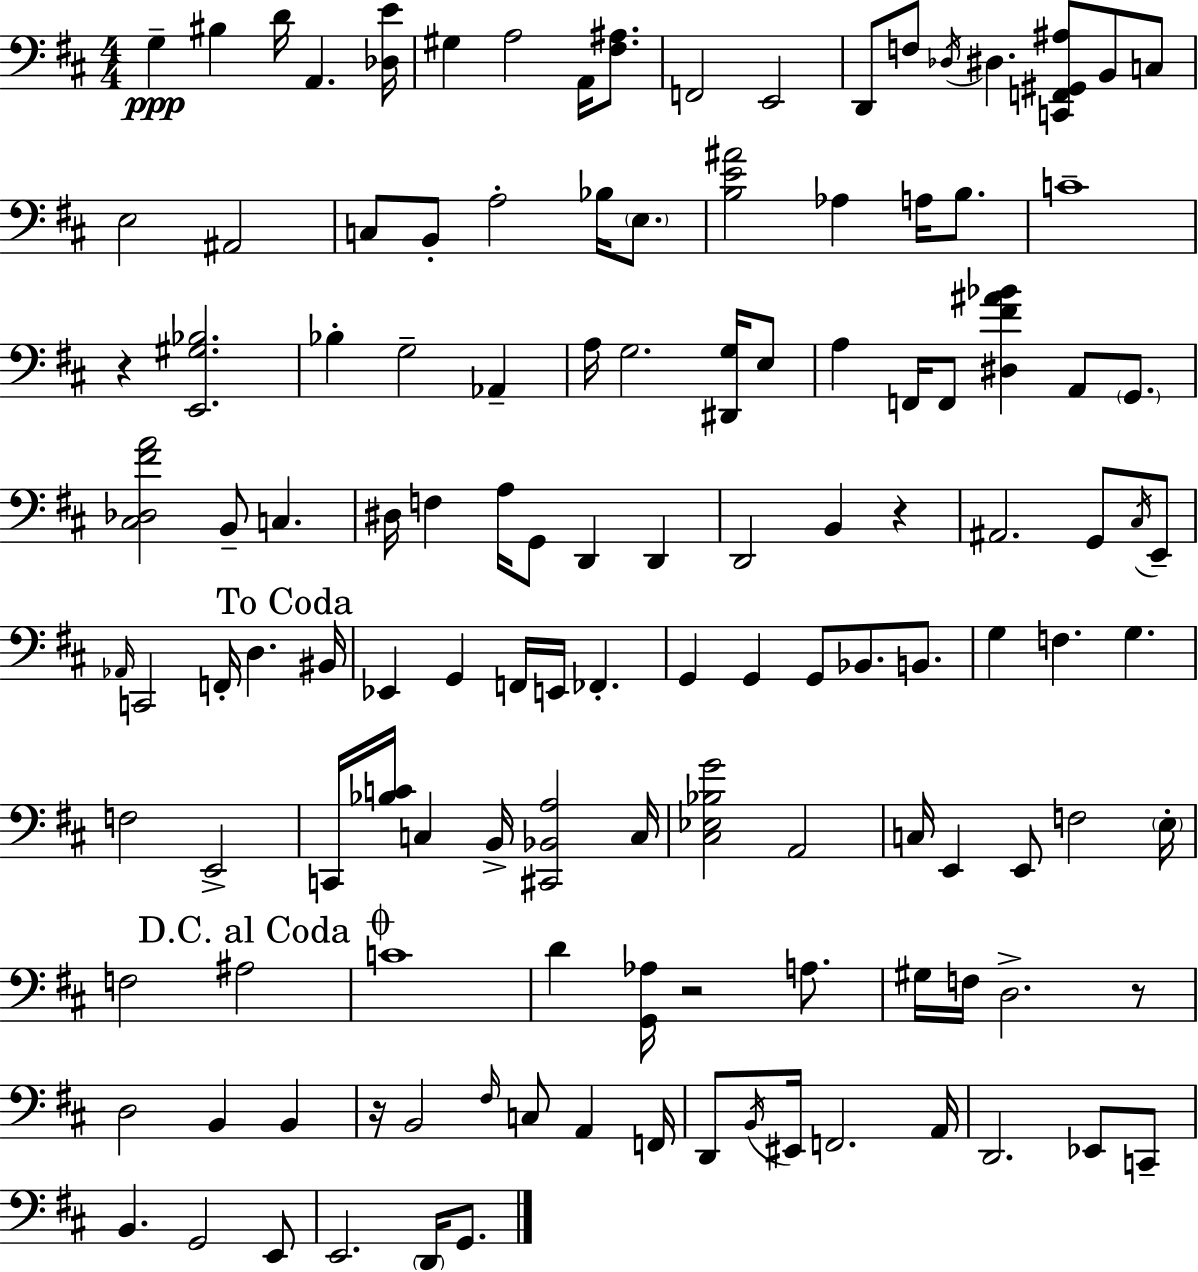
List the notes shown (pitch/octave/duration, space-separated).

G3/q B#3/q D4/s A2/q. [Db3,E4]/s G#3/q A3/h A2/s [F#3,A#3]/e. F2/h E2/h D2/e F3/e {Db3/s} D#3/q. [C2,F2,G#2,A#3]/e B2/e C3/e E3/h A#2/h C3/e B2/e A3/h Bb3/s E3/e. [B3,E4,A#4]/h Ab3/q A3/s B3/e. C4/w R/q [E2,G#3,Bb3]/h. Bb3/q G3/h Ab2/q A3/s G3/h. [D#2,G3]/s E3/e A3/q F2/s F2/e [D#3,F#4,A#4,Bb4]/q A2/e G2/e. [C#3,Db3,F#4,A4]/h B2/e C3/q. D#3/s F3/q A3/s G2/e D2/q D2/q D2/h B2/q R/q A#2/h. G2/e {C#3/s} E2/e {Ab2/s} C2/h F2/s D3/q. B#2/s Eb2/q G2/q F2/s E2/s Fb2/q. G2/q G2/q G2/e Bb2/e. B2/e. G3/q F3/q. G3/q. F3/h E2/h C2/s [Bb3,C4]/s C3/q B2/s [C#2,Bb2,A3]/h C3/s [C#3,Eb3,Bb3,G4]/h A2/h C3/s E2/q E2/e F3/h E3/s F3/h A#3/h C4/w D4/q [G2,Ab3]/s R/h A3/e. G#3/s F3/s D3/h. R/e D3/h B2/q B2/q R/s B2/h {F#3/s} C3/e A2/q F2/s D2/e {B2/s} E#2/s F2/h. A2/s D2/h. Eb2/e C2/e B2/q. G2/h E2/e E2/h. D2/s G2/e.